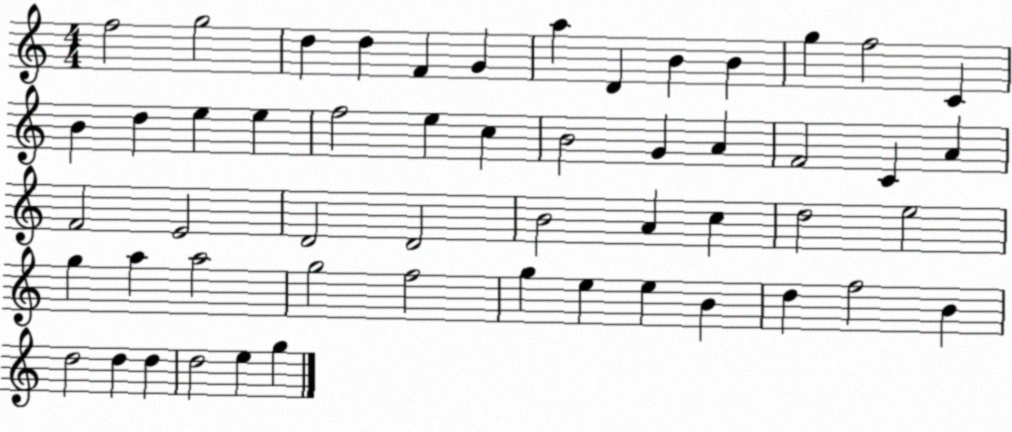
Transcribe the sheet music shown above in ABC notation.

X:1
T:
M:4/4
L:1/8
K:C
f4 g4 | d2 d2 F2 G2 | a2 D2 B2 B2 | g2 f4 C2 |
B2 d2 e2 e2 | f4 e2 c2 | B4 G2 A2 | F4 C2 A2 |
F4 E4 | D4 D4 | B4 A2 c2 | d4 e4 |
g2 a2 a4 | g4 f4 | g2 e2 e2 B2 | d2 f4 B2 |
d4 d2 d2 | d4 e2 g2 |]